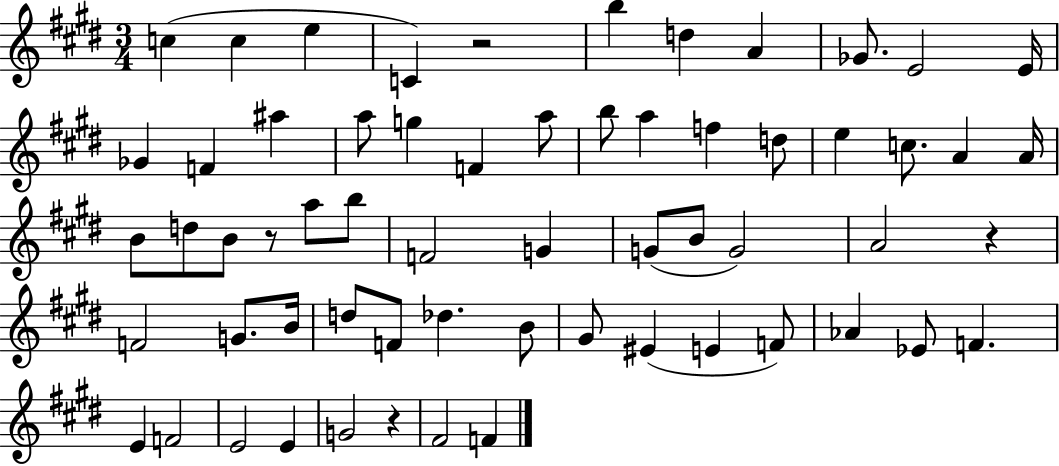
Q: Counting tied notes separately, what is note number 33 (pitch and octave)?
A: G4